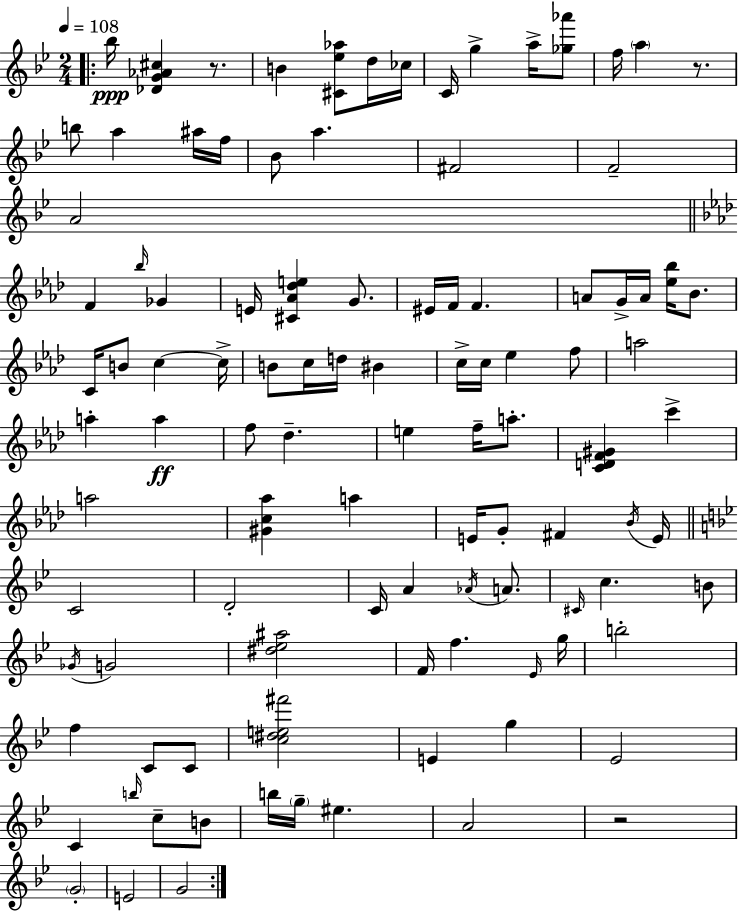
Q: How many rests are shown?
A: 3